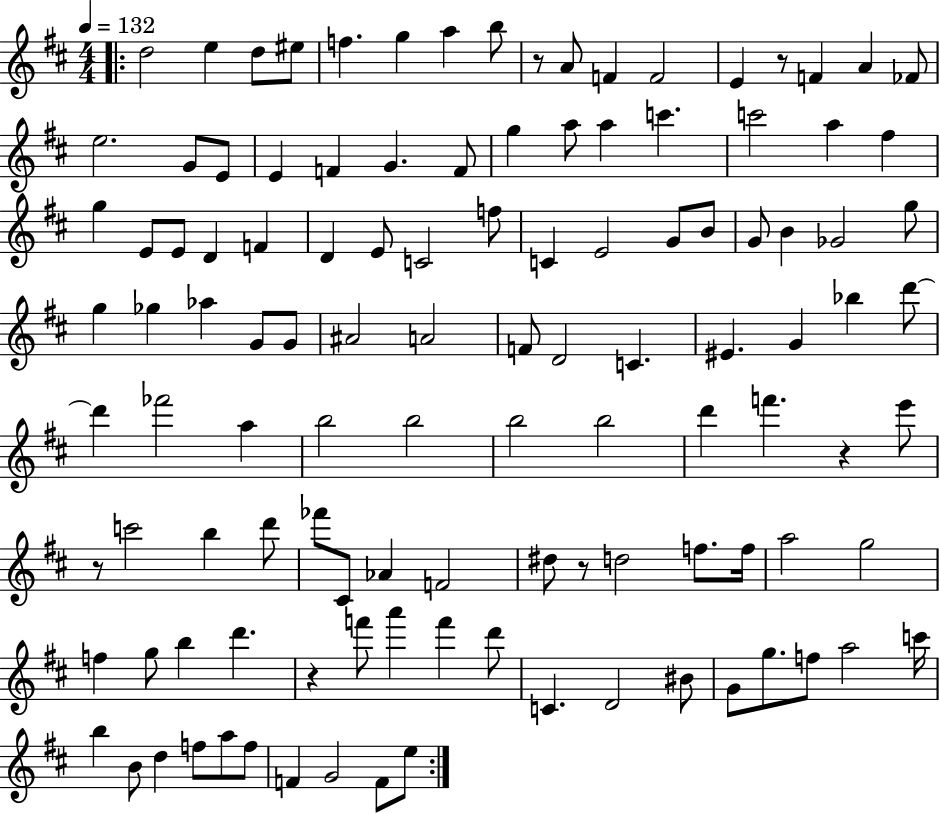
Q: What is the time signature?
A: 4/4